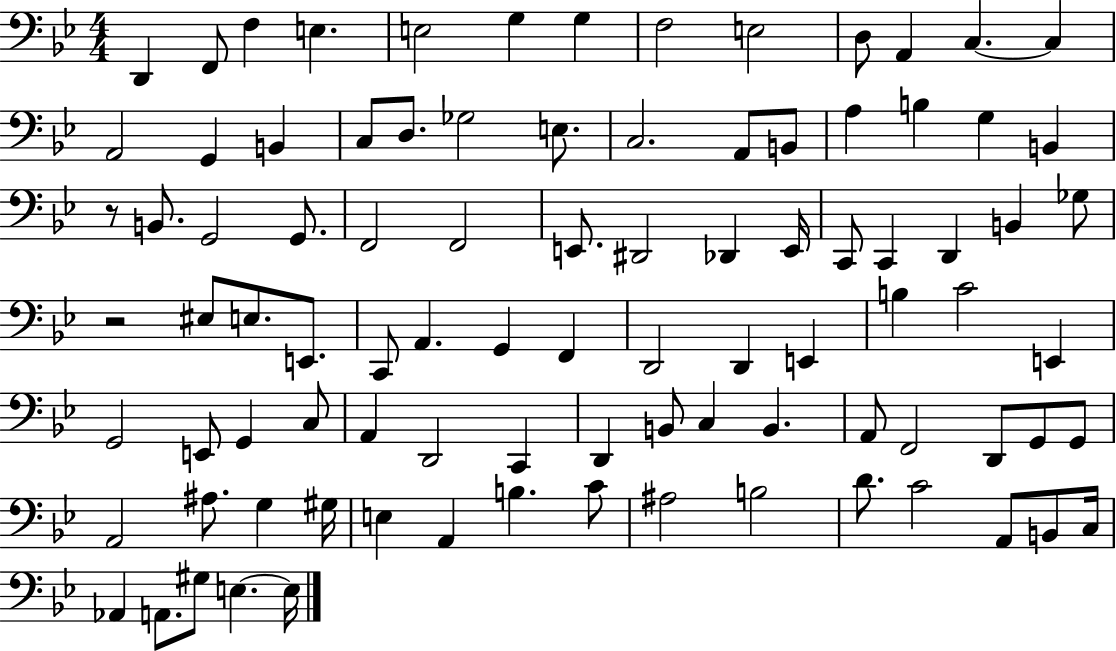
X:1
T:
M:4/4
L:1/8
K:Bb clef=bass
D,,2 F,, F,2 =E,3 | =E,4 G,2 G,2 | F,4 =E,4 | D, A,,2 C,3- C,2 |
A,,4 G,,2 =B,,2 | C, D,3/2 _G,4 =E,3/2 | C,6 A,, =B,, | A,2 =B,2 G,2 =B,,2 |
z =B,,3/2 G,,4 G,,3/2 | F,,4 F,,4 | =E,,3/2 ^D,,4 _D,,2 =E,,/2 | C,, C,,2 D,,2 =B,,2 _G, |
z4 ^E, =E,3/2 =E,,3/2 | C,, A,,3 G,,2 F,,2 | D,,4 D,,2 =E,,2 | =B,2 C4 =E,,2 |
G,,4 =E,, G,,2 C, | A,,2 D,,4 C,,2 | D,,2 =B,, C,2 =B,,3 | A,, F,,4 D,, G,, G,, |
A,,4 ^A,3/2 G,2 ^G,/2 | =E,2 A,,2 =B,3 C | ^A,4 =B,4 | D3/2 C4 A,, =B,, C,/2 |
_A,,2 =A,,3/2 ^G, =E,3- =E,/2 |]